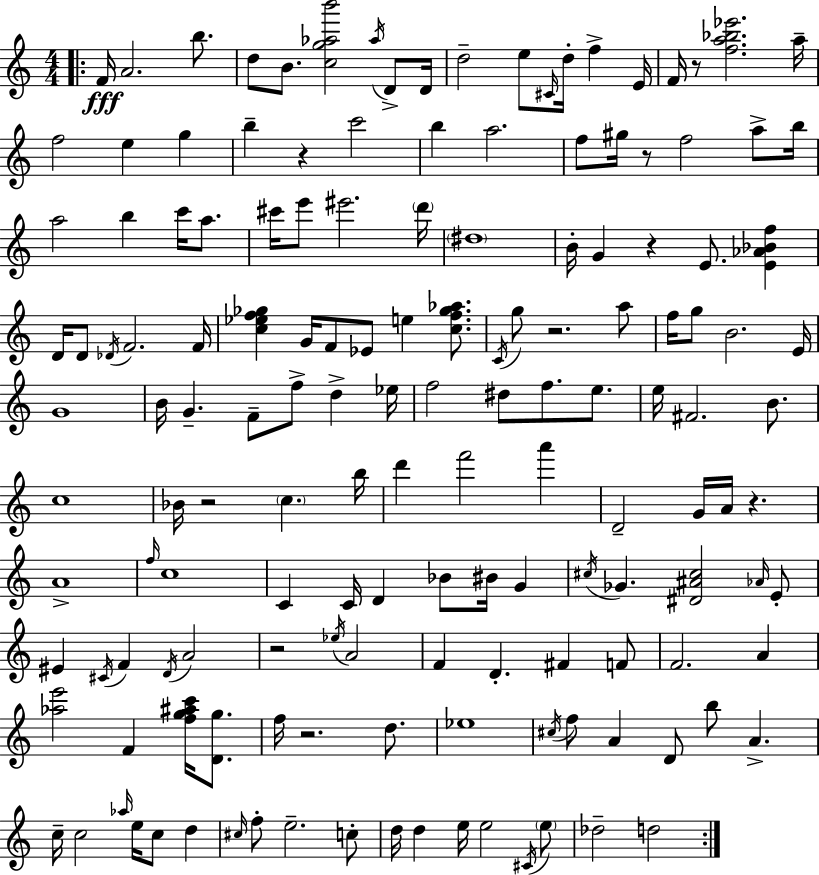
X:1
T:
M:4/4
L:1/8
K:Am
|: !fff!F/2 A6 b3/2 | d B3/2 [cg_ab']4 {/_a/2} !accent!D D/2 | !tenuto!d4 e {^C/2} .d/2 !accent!f2 E/2 | F/2 z [fa_b_e']6 !tenuto!a/2 |
f4 e2 g2 | !tenuto!b2 z2 c'4 | b2 a6 | f ^g/2 z f4 !accent!a b/2 |
a4 b2 c'/2 a3/2 | ^c'/2 e' ^e'6 d'/2 | ^d8 | .B/2 G2 z2 E3/2 [E_A_Bf]2 |
D/2 D {/_D/2} F6 F/2 | [c_ef_g]2 =G/2 F _E =e2 [cf_g_a]3/2 | {/C/2} g z6 a | f/2 g B6 E/2 |
G8 | B/2 !tenuto!G3 !tenuto!F !accent!f !accent!d2 _e/2 | f4 ^d f3/2 e3/2 | e/2 ^F6 B3/2 |
c8 | _B/2 z4 c3 =b/2 | d'2 f'4 a'2 | !tenuto!D4 G/2 A/2 z3 |
!accent!A8 | {f/2} c8 | C2 C/2 D2 _B ^B/2 G2 | {/^c/2} _G3 [^D^A^c]4 {_A/2} .E |
^E2 {/^C/2} F2 {/D/2} A4 | z4 {/_e/2} A4 | F2 .D3 ^F2 =F | F6 A2 |
[_ae']4 F2 [fg^ac']/2 [Dg]3/2 | f/2 z6 d3/2 | _e8 | {/^c/2} f A2 D b !accent!A3 |
!tenuto!c/2 c4 {_a/2} e/2 c d2 | {^c/2} .f !tenuto!e6 .=c | d/2 d2 e/2 e4 {/^C/2} e | !tenuto!_d4 =d4 :|